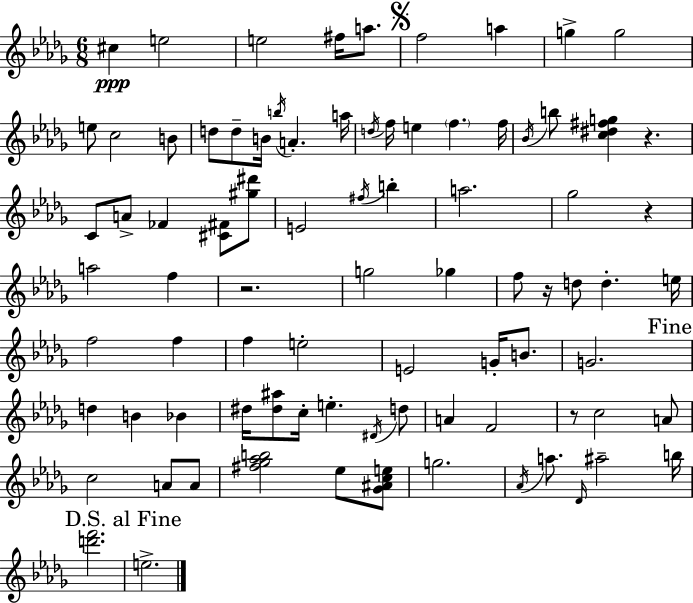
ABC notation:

X:1
T:
M:6/8
L:1/8
K:Bbm
!ppp!^c2 =e4 | =e4 ^f/2 =a3/2 !segno!| f4 =a2 | !accent!=g2 =g4 |
=e c4 =B | =d !tenuto!=d =B/2 {/=b/2} .=A3 =a/2 | {/=d/2} f/2 =e2 f3 f/2 | {/B/2} =b [c^d^f=g]2 z3 |
C !accent!=A _F2 [^C^F] [^g^d'] | =E4 {/^f/2} .=b2 | =a6 | g4 z2 |
=a4 f2 | z6 | =g4 _g2 | f z/2 =d .=d3 =e/2 |
f4 f2 | f2 .=e4 | =E4 .=G/2 =B3/2 | =G6 "^Fine"|
=d2 =B2 _B2 | ^d/2 [^d^a] .c/2 .=e3 {/^D/2} =d | =A2 F4 | z c4 =A |
c4 =A =A | [^fga=b]4 e [G^Ac=e] | =g6 | {/A/2} =a3/2 {D/2} !tenuto!^a4 =b/2 |
[=d'f']6 | !accent!=e6 "^D.S. al Fine"|]